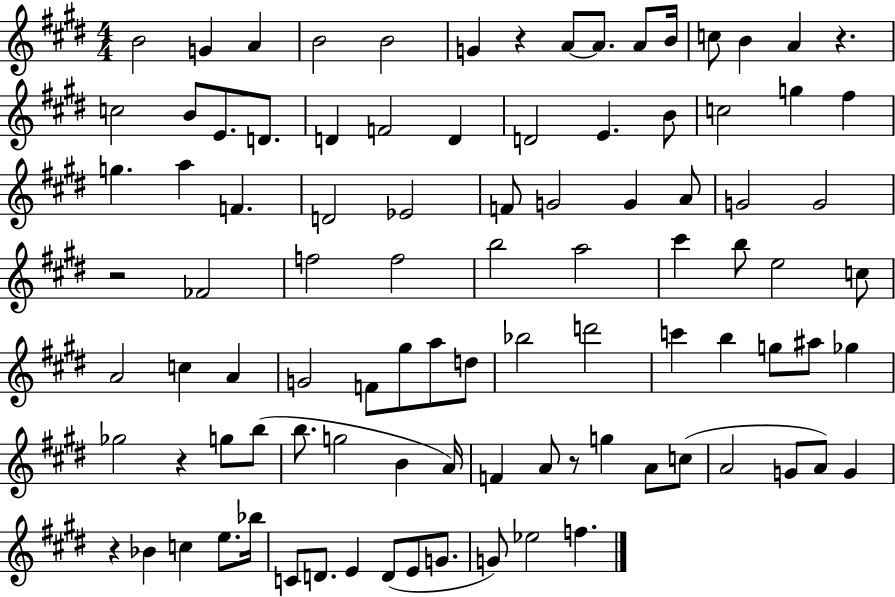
B4/h G4/q A4/q B4/h B4/h G4/q R/q A4/e A4/e. A4/e B4/s C5/e B4/q A4/q R/q. C5/h B4/e E4/e. D4/e. D4/q F4/h D4/q D4/h E4/q. B4/e C5/h G5/q F#5/q G5/q. A5/q F4/q. D4/h Eb4/h F4/e G4/h G4/q A4/e G4/h G4/h R/h Fb4/h F5/h F5/h B5/h A5/h C#6/q B5/e E5/h C5/e A4/h C5/q A4/q G4/h F4/e G#5/e A5/e D5/e Bb5/h D6/h C6/q B5/q G5/e A#5/e Gb5/q Gb5/h R/q G5/e B5/e B5/e. G5/h B4/q A4/s F4/q A4/e R/e G5/q A4/e C5/e A4/h G4/e A4/e G4/q R/q Bb4/q C5/q E5/e. Bb5/s C4/e D4/e. E4/q D4/e E4/e G4/e. G4/e Eb5/h F5/q.